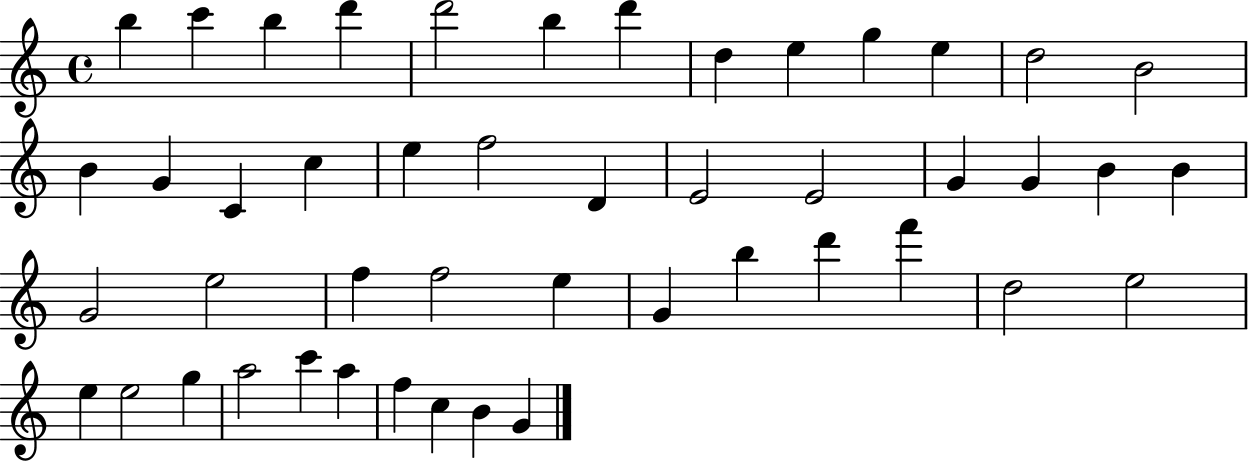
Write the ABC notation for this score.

X:1
T:
M:C
L:1/8
K:C
b2 c'2 b2 d'2 | d'4 b2 d'2 | d2 e2 g2 e2 | d4 B4 |
B2 G2 C2 c2 | e2 f4 D2 | E4 E4 | G2 G2 B2 B2 |
G4 e4 | f2 f4 e2 | G2 b2 d'2 f'2 | d4 e4 |
e2 e4 g2 | a4 c'2 a2 | f2 c2 B2 G2 |]